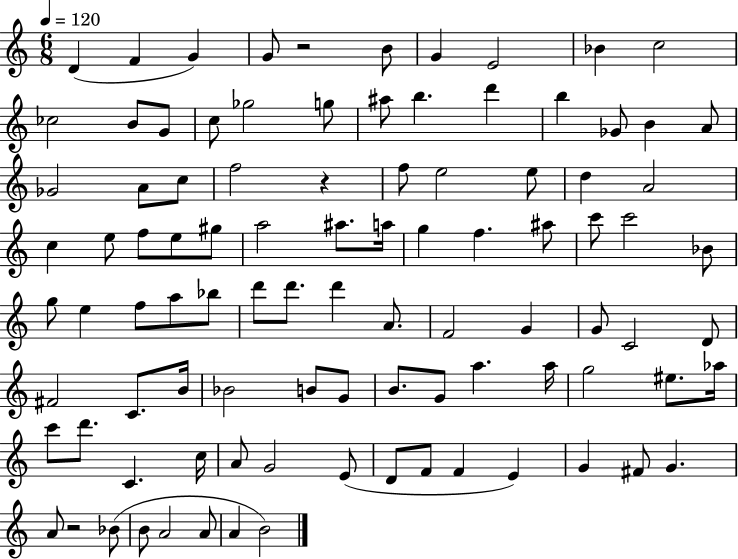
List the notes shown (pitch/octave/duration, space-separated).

D4/q F4/q G4/q G4/e R/h B4/e G4/q E4/h Bb4/q C5/h Cb5/h B4/e G4/e C5/e Gb5/h G5/e A#5/e B5/q. D6/q B5/q Gb4/e B4/q A4/e Gb4/h A4/e C5/e F5/h R/q F5/e E5/h E5/e D5/q A4/h C5/q E5/e F5/e E5/e G#5/e A5/h A#5/e. A5/s G5/q F5/q. A#5/e C6/e C6/h Bb4/e G5/e E5/q F5/e A5/e Bb5/e D6/e D6/e. D6/q A4/e. F4/h G4/q G4/e C4/h D4/e F#4/h C4/e. B4/s Bb4/h B4/e G4/e B4/e. G4/e A5/q. A5/s G5/h E#5/e. Ab5/s C6/e D6/e. C4/q. C5/s A4/e G4/h E4/e D4/e F4/e F4/q E4/q G4/q F#4/e G4/q. A4/e R/h Bb4/e B4/e A4/h A4/e A4/q B4/h